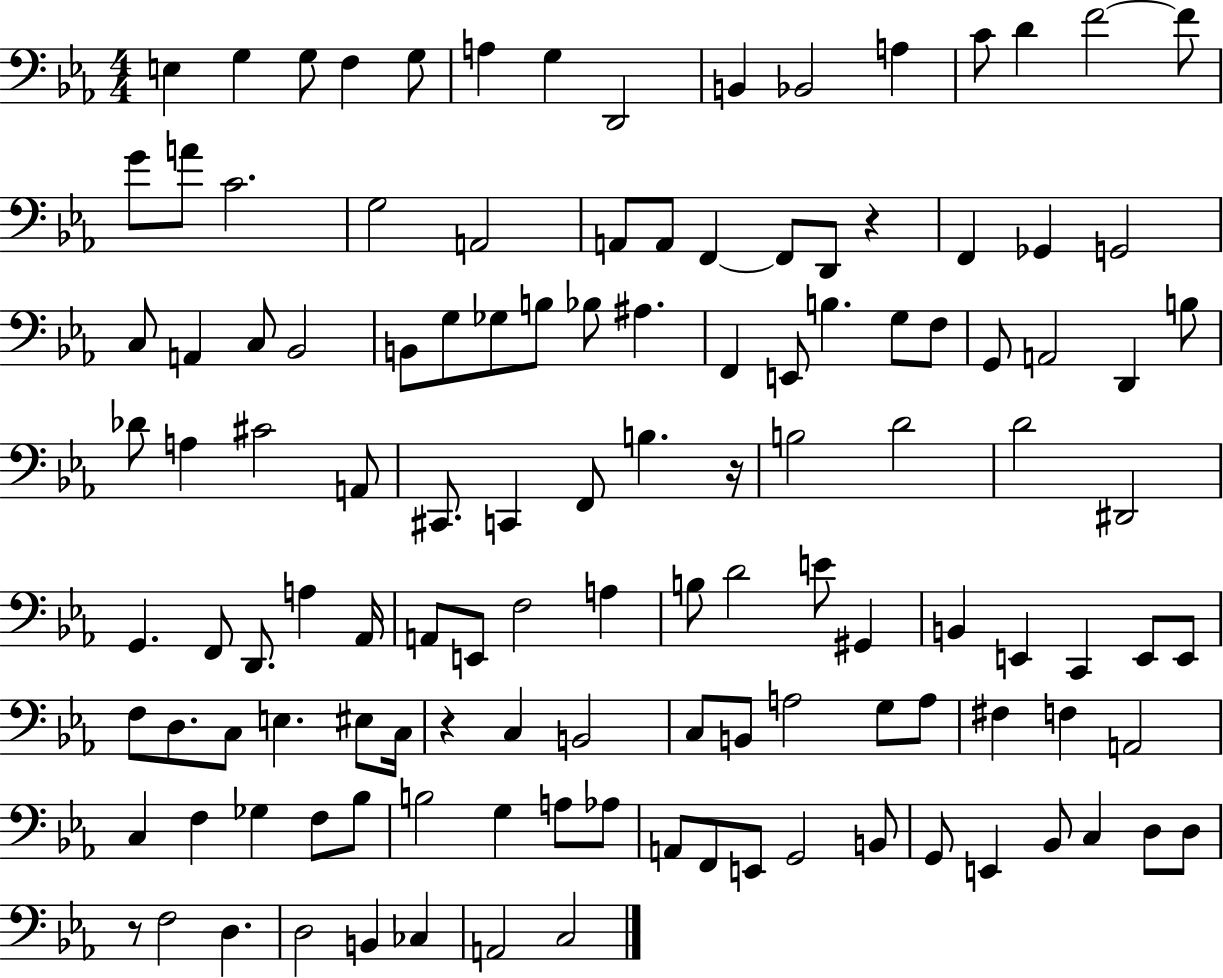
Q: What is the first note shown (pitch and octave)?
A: E3